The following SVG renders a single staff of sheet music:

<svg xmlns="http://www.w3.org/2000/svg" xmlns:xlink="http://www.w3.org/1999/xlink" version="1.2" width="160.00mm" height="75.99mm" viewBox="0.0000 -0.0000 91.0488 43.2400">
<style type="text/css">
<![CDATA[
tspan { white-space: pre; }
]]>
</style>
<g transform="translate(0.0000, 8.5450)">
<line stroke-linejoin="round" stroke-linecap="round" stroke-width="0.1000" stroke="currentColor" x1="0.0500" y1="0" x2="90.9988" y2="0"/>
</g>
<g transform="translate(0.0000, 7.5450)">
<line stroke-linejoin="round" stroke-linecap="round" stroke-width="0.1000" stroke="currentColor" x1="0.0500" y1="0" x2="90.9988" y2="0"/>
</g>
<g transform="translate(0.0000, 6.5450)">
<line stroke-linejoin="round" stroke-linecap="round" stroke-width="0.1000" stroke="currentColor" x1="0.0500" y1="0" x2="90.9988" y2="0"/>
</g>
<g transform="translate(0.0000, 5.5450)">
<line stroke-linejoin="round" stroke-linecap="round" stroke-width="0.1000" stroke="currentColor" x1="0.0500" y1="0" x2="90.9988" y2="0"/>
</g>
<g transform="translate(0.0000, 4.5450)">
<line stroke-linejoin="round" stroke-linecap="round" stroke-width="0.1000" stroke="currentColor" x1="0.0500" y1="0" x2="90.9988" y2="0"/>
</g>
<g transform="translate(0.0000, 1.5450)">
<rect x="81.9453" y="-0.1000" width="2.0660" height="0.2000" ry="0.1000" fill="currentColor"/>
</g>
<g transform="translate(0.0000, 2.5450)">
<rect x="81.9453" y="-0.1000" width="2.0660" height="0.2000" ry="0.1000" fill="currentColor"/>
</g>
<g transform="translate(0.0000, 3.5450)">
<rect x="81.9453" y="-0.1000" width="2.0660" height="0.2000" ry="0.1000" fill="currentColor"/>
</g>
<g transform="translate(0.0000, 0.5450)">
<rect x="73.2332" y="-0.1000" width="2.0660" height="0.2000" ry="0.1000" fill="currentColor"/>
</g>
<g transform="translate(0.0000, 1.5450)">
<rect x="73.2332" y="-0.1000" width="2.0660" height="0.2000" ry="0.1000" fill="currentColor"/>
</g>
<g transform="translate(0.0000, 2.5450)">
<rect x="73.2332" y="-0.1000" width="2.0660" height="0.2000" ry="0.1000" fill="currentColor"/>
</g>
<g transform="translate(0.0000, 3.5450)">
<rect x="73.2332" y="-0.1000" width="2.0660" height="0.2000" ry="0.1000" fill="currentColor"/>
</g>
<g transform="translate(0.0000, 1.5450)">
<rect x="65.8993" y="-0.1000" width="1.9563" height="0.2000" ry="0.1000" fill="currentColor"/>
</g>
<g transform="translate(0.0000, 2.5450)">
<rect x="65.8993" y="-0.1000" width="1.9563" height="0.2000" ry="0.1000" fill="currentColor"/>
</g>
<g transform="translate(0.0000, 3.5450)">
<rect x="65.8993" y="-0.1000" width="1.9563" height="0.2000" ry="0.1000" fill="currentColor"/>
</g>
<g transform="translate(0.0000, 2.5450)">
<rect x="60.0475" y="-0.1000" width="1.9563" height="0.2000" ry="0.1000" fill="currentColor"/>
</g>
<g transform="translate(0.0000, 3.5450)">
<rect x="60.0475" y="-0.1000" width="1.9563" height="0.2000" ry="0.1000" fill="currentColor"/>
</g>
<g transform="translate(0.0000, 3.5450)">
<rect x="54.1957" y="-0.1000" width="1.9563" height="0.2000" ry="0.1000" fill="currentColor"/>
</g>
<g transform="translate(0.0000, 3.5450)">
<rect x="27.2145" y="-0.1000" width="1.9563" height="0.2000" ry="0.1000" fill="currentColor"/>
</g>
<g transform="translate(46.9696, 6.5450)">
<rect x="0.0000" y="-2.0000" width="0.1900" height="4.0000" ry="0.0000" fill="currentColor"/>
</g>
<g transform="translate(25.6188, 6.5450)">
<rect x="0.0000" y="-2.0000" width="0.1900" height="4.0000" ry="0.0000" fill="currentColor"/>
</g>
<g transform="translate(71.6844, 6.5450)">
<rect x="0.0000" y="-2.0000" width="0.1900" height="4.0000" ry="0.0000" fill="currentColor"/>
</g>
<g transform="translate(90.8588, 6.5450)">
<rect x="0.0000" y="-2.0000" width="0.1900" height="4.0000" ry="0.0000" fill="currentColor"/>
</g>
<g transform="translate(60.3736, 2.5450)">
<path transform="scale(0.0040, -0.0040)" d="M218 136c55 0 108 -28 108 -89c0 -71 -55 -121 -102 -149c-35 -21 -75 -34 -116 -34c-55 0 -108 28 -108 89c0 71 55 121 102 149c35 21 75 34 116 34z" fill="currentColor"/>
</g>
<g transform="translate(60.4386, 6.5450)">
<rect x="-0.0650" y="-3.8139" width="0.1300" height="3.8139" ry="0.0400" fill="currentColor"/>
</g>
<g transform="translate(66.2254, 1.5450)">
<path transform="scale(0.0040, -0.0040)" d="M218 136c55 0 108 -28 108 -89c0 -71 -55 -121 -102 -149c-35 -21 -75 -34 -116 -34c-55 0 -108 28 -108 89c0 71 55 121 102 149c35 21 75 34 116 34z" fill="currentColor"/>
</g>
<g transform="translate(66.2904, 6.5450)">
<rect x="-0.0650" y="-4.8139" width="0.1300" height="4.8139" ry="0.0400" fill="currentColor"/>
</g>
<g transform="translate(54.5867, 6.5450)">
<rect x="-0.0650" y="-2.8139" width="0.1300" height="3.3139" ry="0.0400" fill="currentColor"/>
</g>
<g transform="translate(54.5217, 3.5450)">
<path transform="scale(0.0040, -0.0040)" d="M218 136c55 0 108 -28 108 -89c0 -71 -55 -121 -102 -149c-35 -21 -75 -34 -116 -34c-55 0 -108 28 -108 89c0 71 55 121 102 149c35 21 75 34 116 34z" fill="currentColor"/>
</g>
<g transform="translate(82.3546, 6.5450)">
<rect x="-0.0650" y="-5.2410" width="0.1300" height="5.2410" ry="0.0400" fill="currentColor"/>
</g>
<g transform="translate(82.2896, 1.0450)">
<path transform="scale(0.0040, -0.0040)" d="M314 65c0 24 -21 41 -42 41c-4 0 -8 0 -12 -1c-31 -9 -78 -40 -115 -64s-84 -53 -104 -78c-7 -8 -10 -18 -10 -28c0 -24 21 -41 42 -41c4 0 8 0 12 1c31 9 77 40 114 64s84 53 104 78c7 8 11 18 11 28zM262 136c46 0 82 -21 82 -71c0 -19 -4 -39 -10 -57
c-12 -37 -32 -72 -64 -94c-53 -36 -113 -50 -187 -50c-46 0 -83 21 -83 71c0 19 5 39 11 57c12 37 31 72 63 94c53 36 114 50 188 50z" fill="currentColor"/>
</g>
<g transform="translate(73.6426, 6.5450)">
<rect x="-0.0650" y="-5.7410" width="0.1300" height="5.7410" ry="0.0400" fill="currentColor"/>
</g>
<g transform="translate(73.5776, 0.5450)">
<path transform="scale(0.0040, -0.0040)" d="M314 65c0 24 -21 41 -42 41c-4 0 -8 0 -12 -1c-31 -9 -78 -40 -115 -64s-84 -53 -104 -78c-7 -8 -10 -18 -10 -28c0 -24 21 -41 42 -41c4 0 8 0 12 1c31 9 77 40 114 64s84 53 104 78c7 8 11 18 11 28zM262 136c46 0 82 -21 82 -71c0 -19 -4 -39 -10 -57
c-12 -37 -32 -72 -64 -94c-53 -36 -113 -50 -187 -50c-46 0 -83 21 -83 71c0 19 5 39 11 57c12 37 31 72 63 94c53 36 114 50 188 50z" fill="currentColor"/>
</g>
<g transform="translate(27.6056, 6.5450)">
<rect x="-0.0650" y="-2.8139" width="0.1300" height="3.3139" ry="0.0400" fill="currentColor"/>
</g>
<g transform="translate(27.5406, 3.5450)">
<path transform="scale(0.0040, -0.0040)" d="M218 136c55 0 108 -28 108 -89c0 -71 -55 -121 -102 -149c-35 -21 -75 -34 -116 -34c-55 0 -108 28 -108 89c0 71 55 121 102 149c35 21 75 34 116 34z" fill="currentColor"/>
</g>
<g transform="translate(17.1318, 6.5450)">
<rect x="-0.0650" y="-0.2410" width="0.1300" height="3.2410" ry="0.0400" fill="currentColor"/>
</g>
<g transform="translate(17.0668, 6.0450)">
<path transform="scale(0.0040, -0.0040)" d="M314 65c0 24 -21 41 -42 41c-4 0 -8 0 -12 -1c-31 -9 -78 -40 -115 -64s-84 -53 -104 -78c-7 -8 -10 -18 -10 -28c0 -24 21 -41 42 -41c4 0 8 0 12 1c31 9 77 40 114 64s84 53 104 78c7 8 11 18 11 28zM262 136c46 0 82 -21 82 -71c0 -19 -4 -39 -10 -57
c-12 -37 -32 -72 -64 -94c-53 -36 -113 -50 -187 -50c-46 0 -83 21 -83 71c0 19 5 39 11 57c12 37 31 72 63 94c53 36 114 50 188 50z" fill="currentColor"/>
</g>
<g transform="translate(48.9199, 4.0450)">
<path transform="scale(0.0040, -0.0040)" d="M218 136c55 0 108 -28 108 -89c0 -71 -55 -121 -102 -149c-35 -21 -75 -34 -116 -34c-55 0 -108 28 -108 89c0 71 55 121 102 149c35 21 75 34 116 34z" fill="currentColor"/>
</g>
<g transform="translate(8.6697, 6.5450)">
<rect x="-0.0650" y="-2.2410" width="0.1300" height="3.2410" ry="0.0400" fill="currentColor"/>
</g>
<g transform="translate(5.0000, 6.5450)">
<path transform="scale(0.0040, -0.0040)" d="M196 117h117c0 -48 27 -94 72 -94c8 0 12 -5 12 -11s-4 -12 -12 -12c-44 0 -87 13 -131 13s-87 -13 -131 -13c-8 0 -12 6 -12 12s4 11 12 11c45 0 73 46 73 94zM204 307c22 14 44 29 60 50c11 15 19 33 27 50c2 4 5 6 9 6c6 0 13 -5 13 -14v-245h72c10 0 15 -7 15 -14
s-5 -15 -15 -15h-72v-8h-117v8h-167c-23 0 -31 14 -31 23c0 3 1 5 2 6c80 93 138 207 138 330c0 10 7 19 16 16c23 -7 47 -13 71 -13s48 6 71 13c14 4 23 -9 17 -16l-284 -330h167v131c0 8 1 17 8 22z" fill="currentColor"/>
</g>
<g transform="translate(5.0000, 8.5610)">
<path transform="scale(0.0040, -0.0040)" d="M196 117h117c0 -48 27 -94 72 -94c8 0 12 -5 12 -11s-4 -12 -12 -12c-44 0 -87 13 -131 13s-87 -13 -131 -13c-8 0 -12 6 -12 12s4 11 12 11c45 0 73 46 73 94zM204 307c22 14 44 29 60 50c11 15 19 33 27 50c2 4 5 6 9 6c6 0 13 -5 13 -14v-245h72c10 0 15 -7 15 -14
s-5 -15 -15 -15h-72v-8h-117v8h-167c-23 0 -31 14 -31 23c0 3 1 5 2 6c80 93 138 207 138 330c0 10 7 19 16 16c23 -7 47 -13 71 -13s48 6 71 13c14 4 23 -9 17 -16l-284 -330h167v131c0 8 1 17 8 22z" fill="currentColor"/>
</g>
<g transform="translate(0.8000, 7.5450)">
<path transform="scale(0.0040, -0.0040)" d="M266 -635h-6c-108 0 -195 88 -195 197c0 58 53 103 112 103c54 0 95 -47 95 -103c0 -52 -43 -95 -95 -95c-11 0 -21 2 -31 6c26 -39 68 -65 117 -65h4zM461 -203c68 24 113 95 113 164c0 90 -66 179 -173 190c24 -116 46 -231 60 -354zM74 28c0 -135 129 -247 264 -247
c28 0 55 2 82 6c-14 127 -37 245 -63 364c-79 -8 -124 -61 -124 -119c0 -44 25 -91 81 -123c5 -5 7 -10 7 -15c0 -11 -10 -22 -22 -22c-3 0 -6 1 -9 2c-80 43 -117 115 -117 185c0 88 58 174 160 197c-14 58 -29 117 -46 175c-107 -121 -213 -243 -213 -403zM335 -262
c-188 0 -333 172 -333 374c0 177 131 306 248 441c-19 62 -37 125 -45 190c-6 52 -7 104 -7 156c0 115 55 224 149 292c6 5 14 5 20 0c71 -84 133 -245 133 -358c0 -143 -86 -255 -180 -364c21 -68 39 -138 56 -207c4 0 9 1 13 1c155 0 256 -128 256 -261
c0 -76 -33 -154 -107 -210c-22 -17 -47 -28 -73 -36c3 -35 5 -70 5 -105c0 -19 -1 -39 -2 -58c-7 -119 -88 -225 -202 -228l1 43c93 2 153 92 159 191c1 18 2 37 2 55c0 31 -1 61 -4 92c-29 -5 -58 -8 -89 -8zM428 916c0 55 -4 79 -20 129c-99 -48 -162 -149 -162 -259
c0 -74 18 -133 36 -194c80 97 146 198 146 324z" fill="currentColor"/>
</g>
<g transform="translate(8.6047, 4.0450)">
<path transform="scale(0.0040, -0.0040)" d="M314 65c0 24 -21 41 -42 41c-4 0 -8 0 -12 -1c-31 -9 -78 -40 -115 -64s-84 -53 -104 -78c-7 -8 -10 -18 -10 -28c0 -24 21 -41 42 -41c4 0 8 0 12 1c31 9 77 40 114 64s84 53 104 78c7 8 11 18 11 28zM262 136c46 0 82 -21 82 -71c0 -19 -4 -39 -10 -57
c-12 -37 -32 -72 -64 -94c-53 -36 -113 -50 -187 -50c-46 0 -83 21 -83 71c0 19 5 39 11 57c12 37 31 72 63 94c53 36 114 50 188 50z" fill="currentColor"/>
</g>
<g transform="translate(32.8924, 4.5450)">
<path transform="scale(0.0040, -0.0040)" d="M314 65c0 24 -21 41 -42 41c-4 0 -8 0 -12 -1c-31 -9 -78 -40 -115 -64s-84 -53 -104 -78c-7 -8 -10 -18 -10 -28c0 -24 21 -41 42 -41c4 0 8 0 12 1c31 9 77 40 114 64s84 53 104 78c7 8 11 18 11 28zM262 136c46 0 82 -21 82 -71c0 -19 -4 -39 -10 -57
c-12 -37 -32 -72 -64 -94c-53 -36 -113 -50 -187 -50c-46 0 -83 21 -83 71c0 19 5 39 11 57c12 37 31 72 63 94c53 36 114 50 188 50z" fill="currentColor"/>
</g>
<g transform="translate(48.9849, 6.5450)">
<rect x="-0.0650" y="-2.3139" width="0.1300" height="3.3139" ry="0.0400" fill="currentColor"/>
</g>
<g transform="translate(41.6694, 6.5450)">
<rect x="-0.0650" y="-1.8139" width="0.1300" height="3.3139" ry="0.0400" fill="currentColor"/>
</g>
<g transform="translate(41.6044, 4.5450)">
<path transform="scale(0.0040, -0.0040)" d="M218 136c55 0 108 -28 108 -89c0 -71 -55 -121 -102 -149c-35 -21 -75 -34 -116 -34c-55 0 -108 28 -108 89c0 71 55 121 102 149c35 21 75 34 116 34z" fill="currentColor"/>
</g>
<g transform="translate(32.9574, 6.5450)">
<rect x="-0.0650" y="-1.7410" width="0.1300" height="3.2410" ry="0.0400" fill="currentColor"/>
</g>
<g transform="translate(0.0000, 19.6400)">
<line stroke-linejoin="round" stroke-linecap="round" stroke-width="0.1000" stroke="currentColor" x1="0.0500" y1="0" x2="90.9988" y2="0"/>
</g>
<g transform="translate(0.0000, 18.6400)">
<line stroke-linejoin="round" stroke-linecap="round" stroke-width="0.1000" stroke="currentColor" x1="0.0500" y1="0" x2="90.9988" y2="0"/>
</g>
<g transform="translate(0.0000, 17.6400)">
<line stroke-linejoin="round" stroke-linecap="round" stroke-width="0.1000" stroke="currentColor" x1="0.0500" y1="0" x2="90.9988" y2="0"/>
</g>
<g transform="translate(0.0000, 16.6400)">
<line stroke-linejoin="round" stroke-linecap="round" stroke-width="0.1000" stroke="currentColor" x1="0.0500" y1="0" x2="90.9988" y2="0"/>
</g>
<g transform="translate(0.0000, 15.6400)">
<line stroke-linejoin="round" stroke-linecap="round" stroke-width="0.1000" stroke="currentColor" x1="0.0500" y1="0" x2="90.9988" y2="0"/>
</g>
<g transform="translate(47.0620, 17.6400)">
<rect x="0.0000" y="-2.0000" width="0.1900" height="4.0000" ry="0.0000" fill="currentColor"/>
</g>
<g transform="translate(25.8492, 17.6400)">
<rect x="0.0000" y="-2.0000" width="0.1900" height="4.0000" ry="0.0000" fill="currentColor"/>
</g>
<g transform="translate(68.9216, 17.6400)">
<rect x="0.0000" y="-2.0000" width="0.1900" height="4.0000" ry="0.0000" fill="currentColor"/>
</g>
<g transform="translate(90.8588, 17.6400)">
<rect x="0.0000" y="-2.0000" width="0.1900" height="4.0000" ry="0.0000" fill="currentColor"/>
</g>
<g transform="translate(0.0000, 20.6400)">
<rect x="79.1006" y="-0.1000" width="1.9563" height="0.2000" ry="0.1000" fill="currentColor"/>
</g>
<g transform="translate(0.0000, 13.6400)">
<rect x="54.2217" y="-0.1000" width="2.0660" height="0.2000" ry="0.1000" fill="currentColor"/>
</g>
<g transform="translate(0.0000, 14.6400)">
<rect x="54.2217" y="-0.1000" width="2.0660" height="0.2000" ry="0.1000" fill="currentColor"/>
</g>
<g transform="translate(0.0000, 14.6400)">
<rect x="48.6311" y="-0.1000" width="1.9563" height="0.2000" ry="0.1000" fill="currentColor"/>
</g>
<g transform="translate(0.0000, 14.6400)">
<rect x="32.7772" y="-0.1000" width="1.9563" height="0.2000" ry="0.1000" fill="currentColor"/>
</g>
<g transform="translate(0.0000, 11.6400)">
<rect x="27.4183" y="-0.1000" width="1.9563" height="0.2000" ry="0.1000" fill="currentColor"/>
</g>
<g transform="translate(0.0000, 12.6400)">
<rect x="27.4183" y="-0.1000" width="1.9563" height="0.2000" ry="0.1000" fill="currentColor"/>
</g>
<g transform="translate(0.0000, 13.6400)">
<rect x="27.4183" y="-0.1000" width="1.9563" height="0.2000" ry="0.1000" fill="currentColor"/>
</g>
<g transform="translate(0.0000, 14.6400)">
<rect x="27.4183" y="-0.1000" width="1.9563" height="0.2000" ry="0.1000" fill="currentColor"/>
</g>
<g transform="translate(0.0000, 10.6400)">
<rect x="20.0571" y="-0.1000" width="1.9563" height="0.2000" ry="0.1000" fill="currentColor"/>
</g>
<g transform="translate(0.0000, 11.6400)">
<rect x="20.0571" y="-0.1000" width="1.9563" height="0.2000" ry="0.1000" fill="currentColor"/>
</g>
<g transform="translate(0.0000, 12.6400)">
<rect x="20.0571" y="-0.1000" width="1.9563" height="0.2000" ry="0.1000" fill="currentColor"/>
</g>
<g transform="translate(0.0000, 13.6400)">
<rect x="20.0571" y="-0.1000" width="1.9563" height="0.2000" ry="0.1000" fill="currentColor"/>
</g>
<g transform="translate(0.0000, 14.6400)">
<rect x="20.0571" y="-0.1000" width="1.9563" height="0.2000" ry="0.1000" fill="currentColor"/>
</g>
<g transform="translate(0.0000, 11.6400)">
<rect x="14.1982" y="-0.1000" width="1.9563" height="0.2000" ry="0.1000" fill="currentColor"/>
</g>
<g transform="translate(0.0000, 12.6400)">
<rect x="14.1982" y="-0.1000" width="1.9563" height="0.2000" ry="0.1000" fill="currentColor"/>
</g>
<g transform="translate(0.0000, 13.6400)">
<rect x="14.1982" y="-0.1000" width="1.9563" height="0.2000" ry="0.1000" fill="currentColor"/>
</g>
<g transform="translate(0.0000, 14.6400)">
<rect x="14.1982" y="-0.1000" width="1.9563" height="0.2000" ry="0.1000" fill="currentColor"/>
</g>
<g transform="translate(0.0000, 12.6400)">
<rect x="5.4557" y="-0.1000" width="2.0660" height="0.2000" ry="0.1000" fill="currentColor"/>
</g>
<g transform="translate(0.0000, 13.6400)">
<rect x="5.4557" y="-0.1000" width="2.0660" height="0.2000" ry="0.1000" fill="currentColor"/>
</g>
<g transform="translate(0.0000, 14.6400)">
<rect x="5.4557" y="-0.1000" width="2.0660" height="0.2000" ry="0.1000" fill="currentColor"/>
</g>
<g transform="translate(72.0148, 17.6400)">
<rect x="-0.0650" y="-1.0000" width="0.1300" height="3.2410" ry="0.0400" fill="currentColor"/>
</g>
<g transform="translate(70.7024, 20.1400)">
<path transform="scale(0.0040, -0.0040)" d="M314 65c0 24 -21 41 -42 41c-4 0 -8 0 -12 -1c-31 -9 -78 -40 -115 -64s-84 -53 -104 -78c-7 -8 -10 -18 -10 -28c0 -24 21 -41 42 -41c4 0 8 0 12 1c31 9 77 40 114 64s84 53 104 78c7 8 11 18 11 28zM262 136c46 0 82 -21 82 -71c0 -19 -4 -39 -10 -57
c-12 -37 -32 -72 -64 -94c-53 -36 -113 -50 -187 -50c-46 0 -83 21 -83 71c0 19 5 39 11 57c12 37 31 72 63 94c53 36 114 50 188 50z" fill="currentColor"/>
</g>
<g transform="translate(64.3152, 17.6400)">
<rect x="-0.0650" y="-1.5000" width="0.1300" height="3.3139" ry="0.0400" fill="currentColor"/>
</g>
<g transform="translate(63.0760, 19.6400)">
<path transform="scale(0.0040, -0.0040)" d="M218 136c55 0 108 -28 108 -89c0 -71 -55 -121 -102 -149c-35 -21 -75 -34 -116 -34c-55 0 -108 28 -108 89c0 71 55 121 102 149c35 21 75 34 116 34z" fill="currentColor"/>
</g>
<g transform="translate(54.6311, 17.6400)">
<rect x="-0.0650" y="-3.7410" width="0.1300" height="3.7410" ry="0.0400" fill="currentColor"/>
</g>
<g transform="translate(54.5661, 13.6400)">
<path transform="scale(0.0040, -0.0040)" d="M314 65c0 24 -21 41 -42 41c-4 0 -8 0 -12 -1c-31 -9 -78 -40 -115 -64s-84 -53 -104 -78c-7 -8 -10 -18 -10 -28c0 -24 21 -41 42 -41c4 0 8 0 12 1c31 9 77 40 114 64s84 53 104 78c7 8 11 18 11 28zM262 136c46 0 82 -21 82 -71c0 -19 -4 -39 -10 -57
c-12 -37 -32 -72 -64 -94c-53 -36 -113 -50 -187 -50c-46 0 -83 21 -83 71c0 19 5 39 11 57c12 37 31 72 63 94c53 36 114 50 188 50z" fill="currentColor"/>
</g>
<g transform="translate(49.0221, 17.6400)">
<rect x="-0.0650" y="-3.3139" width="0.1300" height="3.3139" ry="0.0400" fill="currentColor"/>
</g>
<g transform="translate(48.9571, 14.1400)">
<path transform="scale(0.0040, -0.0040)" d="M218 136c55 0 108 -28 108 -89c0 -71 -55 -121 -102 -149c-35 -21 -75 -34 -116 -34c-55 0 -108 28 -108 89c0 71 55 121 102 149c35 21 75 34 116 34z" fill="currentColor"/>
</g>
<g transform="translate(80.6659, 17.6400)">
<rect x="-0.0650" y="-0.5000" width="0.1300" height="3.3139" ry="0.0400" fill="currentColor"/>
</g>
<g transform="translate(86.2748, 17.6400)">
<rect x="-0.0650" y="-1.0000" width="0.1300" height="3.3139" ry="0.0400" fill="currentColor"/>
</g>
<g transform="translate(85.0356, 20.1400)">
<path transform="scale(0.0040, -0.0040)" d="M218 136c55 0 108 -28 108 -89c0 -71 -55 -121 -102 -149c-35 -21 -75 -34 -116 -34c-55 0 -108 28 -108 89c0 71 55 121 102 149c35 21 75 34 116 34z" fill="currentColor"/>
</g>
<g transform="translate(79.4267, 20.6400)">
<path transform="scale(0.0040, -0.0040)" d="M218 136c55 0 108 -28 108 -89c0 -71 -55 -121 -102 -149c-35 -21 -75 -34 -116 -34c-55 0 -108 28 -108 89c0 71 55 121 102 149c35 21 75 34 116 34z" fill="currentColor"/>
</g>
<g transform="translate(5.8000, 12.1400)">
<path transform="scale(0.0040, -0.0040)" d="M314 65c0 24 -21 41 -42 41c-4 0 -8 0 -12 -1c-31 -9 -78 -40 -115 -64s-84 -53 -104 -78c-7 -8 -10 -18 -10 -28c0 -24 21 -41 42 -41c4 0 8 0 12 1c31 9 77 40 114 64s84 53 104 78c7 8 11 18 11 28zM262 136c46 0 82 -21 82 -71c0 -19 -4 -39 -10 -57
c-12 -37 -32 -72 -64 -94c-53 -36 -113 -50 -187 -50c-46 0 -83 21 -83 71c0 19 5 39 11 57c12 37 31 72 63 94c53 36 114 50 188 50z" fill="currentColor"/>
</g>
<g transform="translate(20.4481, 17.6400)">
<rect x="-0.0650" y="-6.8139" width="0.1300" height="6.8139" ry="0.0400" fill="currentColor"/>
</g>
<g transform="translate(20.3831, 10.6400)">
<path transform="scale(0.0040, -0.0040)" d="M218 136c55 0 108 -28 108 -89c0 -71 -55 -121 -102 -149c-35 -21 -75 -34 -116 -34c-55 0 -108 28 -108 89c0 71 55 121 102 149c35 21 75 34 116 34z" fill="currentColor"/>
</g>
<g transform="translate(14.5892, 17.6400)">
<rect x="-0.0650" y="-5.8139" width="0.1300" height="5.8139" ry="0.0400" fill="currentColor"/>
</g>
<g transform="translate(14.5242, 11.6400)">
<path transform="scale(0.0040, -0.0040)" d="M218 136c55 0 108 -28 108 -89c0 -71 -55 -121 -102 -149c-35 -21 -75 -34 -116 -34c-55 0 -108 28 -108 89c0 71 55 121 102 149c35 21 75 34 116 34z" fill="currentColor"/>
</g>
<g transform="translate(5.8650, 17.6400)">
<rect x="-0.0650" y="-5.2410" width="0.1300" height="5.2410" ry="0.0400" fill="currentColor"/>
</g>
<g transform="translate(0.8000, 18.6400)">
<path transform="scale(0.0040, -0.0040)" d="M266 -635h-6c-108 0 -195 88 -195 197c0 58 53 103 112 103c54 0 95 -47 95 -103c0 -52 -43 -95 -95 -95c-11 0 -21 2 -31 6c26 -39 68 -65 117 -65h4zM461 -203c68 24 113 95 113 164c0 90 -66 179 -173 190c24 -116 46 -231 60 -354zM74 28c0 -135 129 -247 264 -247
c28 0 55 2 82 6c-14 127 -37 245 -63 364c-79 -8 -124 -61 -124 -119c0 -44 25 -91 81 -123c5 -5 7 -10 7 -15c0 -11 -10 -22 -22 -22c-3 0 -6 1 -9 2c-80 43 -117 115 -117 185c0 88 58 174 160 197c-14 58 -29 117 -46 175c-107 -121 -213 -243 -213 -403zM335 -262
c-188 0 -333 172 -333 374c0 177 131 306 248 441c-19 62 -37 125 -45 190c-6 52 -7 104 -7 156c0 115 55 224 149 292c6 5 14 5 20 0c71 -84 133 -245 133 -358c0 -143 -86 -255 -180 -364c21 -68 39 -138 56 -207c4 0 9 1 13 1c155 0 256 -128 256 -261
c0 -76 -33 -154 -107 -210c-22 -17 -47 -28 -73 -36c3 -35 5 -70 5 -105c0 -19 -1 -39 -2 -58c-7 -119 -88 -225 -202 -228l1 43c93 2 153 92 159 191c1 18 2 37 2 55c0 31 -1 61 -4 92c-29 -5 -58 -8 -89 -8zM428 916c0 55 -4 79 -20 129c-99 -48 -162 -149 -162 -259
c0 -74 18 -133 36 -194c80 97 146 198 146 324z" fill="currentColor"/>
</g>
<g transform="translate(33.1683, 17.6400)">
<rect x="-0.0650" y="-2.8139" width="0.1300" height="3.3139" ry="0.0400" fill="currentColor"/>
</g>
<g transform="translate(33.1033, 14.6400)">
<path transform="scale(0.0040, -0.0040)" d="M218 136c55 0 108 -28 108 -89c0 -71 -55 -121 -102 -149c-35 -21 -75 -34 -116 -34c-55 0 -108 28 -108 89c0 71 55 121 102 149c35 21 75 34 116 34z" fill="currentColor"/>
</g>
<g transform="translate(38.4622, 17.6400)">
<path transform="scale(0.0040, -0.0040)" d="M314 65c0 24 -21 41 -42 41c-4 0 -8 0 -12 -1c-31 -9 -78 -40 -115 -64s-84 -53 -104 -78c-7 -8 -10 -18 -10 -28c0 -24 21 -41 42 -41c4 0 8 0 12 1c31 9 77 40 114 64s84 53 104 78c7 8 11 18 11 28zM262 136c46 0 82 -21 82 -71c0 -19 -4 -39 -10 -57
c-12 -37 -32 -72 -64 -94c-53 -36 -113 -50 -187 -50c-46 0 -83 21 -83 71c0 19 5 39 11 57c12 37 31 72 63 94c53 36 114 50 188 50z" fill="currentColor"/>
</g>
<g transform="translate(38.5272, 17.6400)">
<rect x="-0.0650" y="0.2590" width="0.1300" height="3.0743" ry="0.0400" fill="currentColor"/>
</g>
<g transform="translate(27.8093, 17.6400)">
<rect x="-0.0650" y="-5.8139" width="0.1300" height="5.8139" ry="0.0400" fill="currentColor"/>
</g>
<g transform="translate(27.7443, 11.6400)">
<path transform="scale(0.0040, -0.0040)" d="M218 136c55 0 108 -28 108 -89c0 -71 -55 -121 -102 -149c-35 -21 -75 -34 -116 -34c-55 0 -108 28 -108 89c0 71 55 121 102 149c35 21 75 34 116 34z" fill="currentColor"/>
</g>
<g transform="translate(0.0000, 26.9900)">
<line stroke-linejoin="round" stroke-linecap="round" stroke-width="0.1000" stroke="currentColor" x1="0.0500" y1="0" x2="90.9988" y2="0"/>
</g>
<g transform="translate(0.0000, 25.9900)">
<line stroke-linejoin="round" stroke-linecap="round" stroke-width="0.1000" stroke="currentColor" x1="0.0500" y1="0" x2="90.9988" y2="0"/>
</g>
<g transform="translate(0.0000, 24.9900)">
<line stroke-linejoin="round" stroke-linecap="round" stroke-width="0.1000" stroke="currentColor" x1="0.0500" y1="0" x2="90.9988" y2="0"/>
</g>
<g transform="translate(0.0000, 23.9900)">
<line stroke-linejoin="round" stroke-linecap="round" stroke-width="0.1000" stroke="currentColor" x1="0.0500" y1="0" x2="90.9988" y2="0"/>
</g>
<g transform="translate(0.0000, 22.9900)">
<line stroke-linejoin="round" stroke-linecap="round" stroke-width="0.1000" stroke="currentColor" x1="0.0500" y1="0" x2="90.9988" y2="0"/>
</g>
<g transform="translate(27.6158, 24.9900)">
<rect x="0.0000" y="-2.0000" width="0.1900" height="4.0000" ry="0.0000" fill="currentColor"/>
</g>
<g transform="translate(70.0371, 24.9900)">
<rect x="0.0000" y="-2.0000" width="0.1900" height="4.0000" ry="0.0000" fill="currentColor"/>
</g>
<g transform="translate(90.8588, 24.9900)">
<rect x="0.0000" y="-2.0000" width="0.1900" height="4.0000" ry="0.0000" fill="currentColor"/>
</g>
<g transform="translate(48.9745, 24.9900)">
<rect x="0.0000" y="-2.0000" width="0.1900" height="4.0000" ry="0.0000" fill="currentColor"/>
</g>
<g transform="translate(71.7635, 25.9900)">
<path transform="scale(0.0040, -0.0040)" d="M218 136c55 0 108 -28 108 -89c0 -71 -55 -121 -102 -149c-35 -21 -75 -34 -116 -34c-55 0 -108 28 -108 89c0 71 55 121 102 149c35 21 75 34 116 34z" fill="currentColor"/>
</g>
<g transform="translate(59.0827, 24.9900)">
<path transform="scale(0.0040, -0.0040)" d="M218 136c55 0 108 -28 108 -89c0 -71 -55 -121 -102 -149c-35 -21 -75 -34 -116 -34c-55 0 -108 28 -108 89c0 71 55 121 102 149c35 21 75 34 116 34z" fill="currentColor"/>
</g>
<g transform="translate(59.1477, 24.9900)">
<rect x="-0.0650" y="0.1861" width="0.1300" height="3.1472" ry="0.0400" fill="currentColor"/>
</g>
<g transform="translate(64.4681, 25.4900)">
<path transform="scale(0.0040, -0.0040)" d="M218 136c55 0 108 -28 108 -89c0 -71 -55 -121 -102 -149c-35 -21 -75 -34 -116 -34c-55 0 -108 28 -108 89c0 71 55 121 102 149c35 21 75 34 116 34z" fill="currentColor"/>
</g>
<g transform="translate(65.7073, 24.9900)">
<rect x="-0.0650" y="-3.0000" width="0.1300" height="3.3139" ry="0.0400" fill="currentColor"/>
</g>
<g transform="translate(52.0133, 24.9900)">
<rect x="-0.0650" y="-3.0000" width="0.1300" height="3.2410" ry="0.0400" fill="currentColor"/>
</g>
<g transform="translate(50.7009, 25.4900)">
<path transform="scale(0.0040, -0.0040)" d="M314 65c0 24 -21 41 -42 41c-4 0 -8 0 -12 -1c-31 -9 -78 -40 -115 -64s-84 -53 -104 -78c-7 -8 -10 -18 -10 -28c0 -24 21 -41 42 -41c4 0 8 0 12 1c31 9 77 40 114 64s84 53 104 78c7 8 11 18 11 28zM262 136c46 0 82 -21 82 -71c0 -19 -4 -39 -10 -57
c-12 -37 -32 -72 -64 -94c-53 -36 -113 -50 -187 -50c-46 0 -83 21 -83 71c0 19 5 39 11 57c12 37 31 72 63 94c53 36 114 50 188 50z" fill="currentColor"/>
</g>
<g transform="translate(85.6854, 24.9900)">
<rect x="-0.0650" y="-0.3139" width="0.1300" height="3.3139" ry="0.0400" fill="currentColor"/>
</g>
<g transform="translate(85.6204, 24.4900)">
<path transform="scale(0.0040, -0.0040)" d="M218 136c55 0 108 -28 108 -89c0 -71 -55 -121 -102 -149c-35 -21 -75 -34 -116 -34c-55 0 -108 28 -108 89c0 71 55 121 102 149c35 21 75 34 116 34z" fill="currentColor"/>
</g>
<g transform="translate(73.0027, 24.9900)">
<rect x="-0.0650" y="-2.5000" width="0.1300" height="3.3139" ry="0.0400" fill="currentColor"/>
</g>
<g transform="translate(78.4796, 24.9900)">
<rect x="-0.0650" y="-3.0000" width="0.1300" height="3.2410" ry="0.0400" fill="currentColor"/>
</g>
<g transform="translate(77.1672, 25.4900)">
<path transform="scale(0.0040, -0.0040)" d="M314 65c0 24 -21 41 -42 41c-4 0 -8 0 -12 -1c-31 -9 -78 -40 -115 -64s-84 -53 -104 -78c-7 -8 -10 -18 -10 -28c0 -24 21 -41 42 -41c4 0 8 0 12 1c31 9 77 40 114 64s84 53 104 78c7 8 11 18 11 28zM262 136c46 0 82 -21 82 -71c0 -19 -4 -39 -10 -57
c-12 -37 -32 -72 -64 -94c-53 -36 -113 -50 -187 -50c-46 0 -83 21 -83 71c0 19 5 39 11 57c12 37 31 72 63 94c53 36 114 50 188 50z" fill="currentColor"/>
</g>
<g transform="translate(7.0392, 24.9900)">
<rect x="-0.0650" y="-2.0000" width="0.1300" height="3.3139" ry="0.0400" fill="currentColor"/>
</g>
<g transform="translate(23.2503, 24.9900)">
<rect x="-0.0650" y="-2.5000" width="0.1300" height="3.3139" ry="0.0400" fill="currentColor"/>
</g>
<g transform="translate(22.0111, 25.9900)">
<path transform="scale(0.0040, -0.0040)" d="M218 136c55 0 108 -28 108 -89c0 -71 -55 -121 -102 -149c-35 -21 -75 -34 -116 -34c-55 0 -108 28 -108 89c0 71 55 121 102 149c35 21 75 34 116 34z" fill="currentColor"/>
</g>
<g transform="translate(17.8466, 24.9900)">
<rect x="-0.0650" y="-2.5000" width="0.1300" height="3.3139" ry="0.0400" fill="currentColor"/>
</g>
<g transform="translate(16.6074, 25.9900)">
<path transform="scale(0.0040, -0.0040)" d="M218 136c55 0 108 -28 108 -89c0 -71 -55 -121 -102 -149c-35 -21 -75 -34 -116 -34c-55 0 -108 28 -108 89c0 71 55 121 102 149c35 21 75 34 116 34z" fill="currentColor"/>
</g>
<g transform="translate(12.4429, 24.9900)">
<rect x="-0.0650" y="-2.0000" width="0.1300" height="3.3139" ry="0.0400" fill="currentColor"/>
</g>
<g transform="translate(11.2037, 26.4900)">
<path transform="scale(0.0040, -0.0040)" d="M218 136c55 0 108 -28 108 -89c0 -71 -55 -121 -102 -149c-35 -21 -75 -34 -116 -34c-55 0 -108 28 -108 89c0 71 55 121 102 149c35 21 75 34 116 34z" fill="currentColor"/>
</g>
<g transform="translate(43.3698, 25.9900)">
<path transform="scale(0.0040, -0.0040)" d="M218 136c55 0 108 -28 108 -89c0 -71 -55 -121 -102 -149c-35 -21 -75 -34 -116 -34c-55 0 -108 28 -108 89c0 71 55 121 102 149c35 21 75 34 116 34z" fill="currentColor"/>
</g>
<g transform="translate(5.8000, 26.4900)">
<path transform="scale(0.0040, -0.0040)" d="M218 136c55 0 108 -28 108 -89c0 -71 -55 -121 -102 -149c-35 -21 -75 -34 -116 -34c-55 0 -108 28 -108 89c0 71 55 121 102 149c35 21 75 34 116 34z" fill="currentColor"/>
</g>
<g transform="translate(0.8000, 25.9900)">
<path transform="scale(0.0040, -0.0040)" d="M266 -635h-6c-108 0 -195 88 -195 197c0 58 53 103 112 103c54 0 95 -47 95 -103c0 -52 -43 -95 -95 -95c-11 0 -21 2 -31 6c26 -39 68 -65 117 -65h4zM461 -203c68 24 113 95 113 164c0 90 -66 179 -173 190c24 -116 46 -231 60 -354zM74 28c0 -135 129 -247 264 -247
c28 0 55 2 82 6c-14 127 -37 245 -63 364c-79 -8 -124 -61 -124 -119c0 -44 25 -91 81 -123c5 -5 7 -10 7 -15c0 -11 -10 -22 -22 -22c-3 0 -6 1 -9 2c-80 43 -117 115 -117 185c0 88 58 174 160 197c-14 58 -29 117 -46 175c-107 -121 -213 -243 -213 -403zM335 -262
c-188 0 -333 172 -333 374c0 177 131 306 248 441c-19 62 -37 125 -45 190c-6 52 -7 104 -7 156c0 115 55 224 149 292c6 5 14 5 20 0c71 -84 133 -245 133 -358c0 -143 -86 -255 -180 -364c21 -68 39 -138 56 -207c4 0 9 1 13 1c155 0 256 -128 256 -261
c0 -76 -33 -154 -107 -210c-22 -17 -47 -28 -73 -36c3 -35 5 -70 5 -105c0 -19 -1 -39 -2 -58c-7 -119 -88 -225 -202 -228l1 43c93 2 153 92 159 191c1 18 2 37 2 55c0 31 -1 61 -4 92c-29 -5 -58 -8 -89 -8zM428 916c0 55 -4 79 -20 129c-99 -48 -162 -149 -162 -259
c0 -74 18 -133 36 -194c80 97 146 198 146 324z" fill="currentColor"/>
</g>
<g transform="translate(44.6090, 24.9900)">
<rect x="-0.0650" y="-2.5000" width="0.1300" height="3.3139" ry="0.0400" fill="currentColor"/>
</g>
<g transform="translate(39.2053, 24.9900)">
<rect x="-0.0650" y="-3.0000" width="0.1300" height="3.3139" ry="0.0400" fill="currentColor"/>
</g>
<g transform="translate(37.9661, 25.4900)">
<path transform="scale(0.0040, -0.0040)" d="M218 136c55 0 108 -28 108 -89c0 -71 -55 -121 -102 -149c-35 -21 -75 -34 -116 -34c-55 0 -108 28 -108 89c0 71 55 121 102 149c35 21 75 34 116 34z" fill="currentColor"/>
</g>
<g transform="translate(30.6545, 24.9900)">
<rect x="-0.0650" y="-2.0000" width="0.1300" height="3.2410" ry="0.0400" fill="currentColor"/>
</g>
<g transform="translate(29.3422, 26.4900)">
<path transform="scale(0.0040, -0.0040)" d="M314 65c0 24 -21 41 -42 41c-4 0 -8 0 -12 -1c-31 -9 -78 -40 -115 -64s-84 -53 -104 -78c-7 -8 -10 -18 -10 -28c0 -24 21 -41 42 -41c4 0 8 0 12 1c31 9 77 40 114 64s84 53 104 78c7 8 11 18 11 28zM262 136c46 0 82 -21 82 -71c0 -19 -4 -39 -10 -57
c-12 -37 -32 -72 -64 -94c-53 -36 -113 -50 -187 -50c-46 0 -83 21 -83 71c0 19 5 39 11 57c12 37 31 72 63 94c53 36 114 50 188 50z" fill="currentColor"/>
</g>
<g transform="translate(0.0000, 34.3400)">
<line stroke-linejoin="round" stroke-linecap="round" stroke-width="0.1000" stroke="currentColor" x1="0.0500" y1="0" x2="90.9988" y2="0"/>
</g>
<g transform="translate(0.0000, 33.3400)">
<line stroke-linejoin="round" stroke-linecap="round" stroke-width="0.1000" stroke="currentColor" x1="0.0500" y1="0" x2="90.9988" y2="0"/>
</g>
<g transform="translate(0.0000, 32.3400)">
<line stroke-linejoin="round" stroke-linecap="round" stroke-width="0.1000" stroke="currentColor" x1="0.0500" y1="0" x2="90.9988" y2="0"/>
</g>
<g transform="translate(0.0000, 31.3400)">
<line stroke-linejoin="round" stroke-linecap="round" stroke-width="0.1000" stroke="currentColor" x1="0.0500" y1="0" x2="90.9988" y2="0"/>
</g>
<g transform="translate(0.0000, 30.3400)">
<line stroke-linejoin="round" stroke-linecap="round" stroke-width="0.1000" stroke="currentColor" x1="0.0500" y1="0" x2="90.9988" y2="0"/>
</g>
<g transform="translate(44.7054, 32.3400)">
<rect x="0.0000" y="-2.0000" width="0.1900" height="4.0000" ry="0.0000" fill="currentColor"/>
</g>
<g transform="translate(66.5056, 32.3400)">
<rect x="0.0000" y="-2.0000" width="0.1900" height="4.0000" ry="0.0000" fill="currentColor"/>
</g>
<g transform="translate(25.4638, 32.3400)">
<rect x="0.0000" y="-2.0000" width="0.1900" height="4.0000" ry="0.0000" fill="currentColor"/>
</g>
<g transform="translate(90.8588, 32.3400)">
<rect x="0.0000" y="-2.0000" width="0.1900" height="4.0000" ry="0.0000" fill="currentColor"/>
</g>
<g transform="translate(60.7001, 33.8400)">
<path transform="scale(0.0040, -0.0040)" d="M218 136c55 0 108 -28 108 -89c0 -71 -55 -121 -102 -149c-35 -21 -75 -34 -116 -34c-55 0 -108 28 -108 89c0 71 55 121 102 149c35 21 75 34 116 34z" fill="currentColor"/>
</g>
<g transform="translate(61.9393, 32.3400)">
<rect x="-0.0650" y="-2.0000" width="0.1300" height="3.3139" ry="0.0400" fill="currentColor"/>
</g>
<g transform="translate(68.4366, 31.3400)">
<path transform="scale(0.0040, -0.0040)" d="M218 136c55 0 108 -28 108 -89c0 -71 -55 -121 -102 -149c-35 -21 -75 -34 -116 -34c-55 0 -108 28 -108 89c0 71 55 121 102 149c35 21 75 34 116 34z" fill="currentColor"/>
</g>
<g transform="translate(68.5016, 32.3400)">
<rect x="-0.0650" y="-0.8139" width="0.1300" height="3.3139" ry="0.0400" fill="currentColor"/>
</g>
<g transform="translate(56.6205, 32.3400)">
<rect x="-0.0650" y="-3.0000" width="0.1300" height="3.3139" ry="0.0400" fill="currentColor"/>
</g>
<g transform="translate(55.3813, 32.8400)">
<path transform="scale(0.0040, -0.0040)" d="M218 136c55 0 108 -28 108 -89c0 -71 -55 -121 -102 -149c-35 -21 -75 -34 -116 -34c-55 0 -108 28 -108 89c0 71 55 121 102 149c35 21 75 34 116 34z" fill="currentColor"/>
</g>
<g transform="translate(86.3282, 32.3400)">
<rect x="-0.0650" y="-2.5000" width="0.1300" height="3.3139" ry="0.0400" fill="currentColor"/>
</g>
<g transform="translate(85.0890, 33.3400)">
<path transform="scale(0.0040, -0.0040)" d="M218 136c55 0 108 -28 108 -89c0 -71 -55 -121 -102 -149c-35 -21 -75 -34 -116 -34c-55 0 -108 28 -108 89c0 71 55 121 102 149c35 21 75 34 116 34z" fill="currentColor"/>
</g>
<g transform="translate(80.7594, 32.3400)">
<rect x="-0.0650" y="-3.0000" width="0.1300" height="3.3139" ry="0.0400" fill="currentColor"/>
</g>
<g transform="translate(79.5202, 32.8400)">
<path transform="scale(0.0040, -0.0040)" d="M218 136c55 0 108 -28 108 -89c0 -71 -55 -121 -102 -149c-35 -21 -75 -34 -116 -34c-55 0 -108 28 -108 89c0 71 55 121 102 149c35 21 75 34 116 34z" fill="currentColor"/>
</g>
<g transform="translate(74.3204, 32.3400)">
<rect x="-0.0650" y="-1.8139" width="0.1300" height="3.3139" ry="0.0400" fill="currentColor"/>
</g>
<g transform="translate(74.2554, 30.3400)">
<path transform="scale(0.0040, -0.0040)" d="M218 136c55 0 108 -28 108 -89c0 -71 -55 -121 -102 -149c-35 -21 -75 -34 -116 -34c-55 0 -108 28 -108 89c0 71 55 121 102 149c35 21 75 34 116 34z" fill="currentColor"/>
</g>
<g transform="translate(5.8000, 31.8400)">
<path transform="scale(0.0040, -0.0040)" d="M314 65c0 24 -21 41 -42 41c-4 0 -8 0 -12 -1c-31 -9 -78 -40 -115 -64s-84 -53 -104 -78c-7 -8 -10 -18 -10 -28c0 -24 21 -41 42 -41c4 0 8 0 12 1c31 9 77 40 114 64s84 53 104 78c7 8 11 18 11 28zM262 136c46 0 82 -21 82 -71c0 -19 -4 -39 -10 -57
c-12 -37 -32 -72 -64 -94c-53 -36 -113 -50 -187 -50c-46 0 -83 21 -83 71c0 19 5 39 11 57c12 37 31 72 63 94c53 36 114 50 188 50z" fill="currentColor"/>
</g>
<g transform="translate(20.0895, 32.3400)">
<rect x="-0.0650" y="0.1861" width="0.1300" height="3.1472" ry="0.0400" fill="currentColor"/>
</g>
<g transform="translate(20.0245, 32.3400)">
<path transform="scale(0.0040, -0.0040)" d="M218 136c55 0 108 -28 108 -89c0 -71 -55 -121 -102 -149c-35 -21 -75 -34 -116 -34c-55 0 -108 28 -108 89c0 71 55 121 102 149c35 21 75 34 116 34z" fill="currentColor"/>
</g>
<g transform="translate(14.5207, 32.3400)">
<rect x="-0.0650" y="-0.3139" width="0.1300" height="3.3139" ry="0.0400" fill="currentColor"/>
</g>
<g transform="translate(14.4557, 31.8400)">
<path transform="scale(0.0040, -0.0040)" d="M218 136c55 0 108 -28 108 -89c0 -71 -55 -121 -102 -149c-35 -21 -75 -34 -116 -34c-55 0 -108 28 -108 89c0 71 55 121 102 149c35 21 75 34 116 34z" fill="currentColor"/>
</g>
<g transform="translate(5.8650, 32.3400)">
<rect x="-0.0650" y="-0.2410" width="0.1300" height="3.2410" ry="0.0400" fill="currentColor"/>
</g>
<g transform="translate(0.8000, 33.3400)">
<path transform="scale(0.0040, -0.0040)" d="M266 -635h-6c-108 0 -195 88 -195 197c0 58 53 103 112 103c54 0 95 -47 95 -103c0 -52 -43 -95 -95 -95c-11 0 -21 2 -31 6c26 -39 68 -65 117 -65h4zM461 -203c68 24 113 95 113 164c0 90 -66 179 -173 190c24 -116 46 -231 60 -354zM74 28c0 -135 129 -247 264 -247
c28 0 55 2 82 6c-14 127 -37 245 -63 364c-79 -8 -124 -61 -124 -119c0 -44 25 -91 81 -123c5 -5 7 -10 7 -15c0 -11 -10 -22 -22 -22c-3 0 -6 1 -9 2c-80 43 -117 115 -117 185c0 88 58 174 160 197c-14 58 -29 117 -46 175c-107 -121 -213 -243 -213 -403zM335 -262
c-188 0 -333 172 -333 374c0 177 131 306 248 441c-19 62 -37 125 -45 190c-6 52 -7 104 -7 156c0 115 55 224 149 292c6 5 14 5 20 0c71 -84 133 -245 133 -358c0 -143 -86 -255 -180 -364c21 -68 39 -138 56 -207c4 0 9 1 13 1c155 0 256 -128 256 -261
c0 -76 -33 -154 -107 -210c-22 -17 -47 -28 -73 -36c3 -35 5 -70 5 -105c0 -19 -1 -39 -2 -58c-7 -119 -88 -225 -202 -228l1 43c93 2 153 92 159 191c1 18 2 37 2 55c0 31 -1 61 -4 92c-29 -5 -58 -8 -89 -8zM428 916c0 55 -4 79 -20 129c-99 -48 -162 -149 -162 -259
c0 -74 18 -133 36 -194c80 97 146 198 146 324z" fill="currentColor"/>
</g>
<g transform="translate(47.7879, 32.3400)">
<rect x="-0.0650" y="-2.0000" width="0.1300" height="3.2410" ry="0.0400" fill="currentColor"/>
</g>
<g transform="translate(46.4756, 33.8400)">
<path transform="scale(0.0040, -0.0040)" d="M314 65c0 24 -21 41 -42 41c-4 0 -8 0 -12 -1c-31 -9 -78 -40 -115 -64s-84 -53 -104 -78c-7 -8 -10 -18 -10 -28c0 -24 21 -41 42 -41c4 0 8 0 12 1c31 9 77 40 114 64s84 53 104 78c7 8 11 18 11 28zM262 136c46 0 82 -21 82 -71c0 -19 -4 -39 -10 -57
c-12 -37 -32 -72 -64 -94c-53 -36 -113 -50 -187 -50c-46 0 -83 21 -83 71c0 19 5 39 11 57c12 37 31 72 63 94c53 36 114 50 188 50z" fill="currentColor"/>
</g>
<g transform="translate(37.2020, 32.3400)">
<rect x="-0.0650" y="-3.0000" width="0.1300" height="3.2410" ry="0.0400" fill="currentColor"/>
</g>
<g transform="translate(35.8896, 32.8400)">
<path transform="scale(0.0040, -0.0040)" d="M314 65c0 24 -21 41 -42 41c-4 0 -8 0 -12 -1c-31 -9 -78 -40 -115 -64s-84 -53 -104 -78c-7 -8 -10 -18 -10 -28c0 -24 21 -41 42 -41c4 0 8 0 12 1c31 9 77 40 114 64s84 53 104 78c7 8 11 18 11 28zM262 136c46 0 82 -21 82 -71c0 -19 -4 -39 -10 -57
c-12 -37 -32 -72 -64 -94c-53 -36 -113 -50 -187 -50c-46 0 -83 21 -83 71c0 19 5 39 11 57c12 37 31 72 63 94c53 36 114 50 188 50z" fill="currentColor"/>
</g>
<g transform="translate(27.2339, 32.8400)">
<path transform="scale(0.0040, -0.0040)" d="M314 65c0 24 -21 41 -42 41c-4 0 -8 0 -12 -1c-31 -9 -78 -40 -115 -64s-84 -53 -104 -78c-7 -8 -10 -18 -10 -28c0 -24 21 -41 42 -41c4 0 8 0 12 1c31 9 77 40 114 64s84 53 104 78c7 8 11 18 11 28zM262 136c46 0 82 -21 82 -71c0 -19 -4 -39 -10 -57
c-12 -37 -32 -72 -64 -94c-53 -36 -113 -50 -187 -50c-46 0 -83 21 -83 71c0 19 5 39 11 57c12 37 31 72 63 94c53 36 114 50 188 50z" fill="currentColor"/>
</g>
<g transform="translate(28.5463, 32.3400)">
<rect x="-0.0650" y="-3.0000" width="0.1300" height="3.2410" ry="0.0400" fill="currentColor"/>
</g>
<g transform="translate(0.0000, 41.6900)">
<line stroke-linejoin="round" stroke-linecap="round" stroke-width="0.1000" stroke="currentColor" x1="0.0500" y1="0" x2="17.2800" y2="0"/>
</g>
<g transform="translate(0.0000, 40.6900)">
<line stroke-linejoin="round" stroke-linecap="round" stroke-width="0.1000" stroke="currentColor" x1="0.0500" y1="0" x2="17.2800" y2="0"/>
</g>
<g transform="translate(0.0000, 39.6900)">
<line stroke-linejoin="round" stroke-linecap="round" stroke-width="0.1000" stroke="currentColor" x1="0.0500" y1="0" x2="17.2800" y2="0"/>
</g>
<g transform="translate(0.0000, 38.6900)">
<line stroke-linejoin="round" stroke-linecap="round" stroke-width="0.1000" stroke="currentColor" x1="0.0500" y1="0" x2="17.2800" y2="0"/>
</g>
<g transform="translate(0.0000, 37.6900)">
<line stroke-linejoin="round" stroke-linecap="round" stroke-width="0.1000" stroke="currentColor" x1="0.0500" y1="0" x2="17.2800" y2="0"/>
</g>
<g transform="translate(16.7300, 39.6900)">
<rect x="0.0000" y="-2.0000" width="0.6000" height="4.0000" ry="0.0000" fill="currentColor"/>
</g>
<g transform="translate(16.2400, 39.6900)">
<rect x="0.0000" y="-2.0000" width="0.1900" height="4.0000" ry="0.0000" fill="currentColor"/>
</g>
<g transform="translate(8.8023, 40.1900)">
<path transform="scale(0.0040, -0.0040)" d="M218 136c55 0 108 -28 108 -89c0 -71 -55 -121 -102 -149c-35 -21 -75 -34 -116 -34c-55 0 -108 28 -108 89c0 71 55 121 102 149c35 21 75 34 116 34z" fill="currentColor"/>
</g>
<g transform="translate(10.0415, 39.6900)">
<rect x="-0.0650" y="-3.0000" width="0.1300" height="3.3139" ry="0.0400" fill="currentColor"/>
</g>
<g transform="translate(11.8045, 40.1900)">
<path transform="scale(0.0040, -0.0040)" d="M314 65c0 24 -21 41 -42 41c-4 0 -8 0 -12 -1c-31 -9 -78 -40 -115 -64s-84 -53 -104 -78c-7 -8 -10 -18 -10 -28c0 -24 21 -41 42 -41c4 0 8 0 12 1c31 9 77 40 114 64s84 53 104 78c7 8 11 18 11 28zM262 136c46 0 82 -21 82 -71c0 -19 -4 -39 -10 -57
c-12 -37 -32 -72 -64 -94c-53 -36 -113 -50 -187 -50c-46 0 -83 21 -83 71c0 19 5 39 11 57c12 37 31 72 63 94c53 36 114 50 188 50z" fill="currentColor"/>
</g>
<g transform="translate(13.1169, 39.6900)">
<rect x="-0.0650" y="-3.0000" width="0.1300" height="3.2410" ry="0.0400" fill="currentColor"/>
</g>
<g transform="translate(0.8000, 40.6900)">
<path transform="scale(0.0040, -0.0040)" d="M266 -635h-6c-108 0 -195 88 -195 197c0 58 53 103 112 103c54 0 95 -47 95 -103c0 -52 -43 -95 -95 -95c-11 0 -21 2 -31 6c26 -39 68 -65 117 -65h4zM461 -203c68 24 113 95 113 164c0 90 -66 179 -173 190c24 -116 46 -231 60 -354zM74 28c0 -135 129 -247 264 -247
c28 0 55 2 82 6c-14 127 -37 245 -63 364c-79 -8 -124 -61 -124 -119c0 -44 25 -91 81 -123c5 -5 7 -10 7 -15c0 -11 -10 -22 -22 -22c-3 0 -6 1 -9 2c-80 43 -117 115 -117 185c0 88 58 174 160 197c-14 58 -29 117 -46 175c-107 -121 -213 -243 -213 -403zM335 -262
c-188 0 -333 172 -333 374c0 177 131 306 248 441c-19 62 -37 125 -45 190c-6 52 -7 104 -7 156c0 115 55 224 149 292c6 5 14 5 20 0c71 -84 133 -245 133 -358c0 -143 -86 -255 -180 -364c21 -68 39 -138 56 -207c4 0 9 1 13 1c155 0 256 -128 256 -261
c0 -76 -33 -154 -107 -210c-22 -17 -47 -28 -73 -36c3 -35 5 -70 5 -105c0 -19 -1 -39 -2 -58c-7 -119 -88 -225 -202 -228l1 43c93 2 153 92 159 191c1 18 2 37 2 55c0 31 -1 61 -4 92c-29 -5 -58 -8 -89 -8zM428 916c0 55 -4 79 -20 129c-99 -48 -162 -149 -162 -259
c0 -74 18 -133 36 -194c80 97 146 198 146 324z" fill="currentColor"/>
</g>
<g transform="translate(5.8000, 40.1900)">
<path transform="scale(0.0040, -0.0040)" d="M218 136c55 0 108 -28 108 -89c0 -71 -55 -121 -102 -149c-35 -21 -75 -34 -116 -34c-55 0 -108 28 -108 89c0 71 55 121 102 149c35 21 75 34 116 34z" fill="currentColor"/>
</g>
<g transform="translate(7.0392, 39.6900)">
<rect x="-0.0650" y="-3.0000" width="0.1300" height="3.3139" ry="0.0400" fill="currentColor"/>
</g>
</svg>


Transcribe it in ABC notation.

X:1
T:
M:4/4
L:1/8
K:C
g4 c4 | a2 f4 f2 | g2 a2 c'2 e'2 | g'4 f'4 |
f'4 g'2 b'2 | g'2 a2 B4 | b2 c'4 E2 | D4 C2 D2 |
F2 F2 G2 G2 | F4 A2 G2 | A4 B2 A2 | G2 A4 c2 |
c4 c2 B2 | A4 A4 | F4 A2 F2 | d2 f2 A2 G2 |
A2 A2 A4 |]